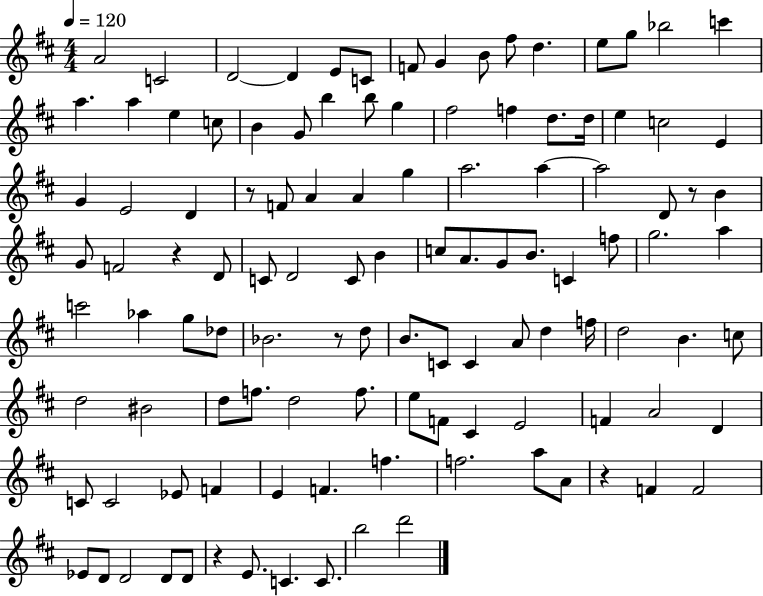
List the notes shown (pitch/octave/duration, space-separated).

A4/h C4/h D4/h D4/q E4/e C4/e F4/e G4/q B4/e F#5/e D5/q. E5/e G5/e Bb5/h C6/q A5/q. A5/q E5/q C5/e B4/q G4/e B5/q B5/e G5/q F#5/h F5/q D5/e. D5/s E5/q C5/h E4/q G4/q E4/h D4/q R/e F4/e A4/q A4/q G5/q A5/h. A5/q A5/h D4/e R/e B4/q G4/e F4/h R/q D4/e C4/e D4/h C4/e B4/q C5/e A4/e. G4/e B4/e. C4/q F5/e G5/h. A5/q C6/h Ab5/q G5/e Db5/e Bb4/h. R/e D5/e B4/e. C4/e C4/q A4/e D5/q F5/s D5/h B4/q. C5/e D5/h B#4/h D5/e F5/e. D5/h F5/e. E5/e F4/e C#4/q E4/h F4/q A4/h D4/q C4/e C4/h Eb4/e F4/q E4/q F4/q. F5/q. F5/h. A5/e A4/e R/q F4/q F4/h Eb4/e D4/e D4/h D4/e D4/e R/q E4/e. C4/q. C4/e. B5/h D6/h